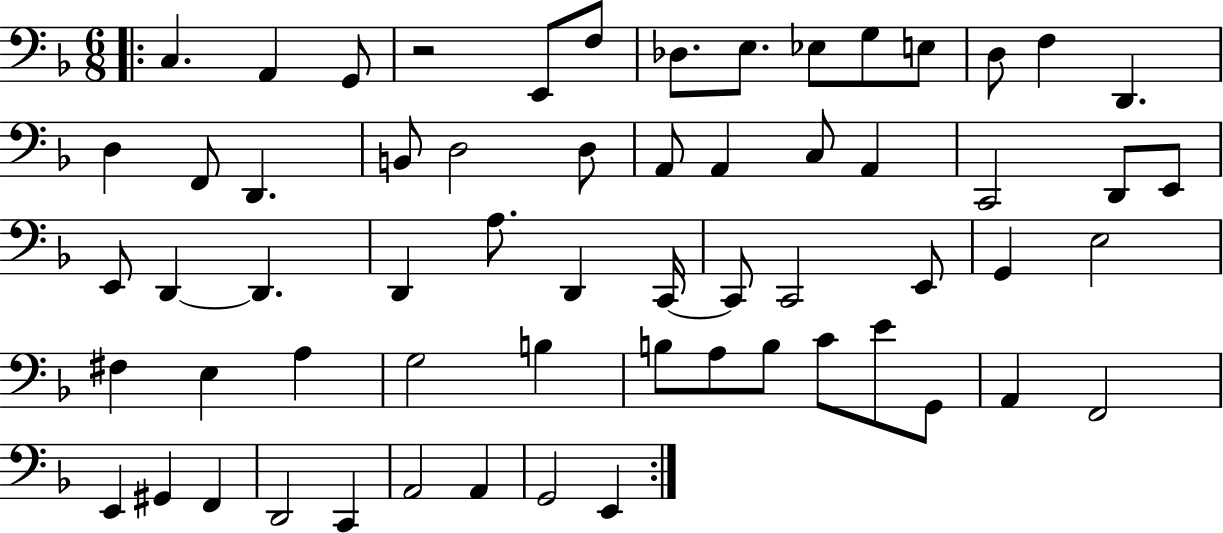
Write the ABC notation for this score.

X:1
T:
M:6/8
L:1/8
K:F clef=bass
|: C,3 A,,2 G,, | z4 E,, F, | _D,3/2 E,3/2 _E, G, =E, | D, F,2 D,,3 |
D,2 F,, D,,3 | =B,, D,4 D, | A,, A,,2 C, A,,2 | C,,4 D,, E,, |
E,, D,,2- D,,3 | D,,2 A,3/2 D,,2 C,,/2- | C,, C,,4 E,, | G,,2 E,4 |
^F,2 E,2 A,2 | G,4 =B,2 | =B, A, =B, C E G,, | A,,2 F,,4 |
E,,2 ^G,,2 F,,2 | D,,4 C,,2 | A,,4 A,,2 | G,,4 E,,2 :|